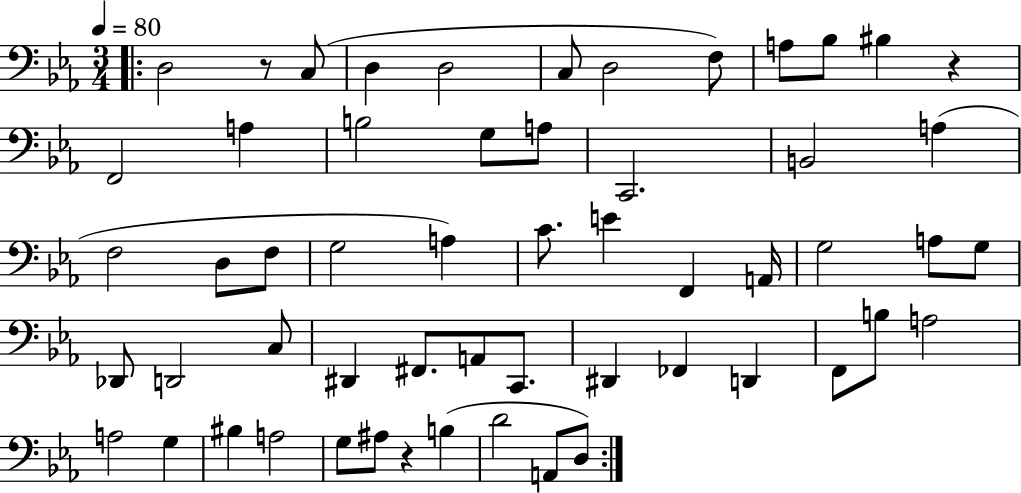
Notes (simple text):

D3/h R/e C3/e D3/q D3/h C3/e D3/h F3/e A3/e Bb3/e B#3/q R/q F2/h A3/q B3/h G3/e A3/e C2/h. B2/h A3/q F3/h D3/e F3/e G3/h A3/q C4/e. E4/q F2/q A2/s G3/h A3/e G3/e Db2/e D2/h C3/e D#2/q F#2/e. A2/e C2/e. D#2/q Fb2/q D2/q F2/e B3/e A3/h A3/h G3/q B#3/q A3/h G3/e A#3/e R/q B3/q D4/h A2/e D3/e